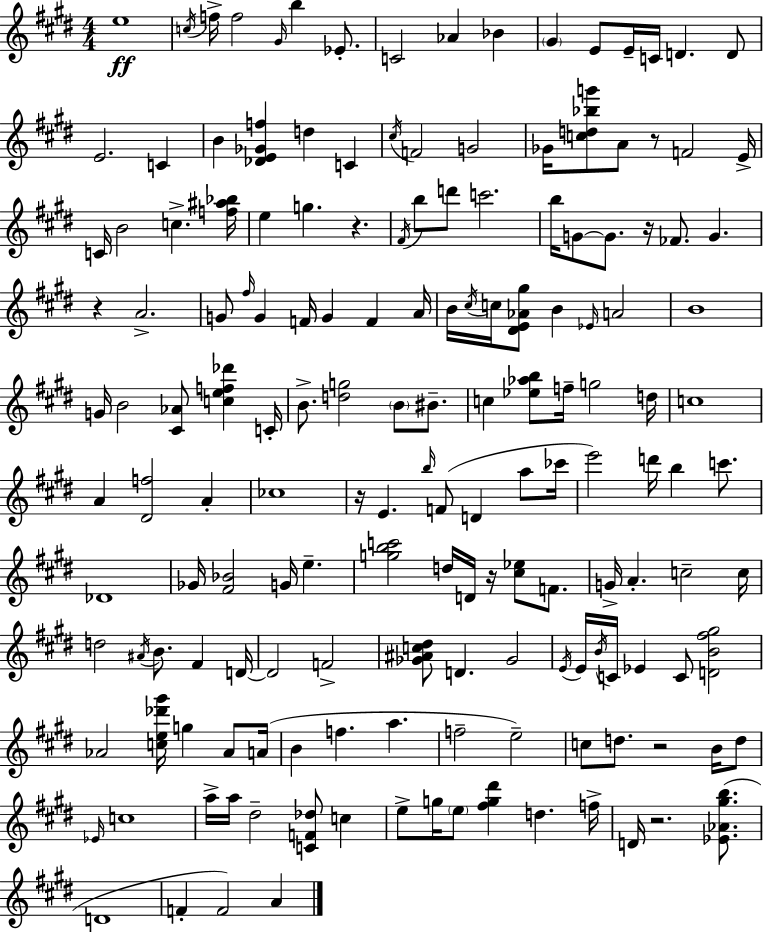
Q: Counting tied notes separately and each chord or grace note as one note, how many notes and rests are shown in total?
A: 162